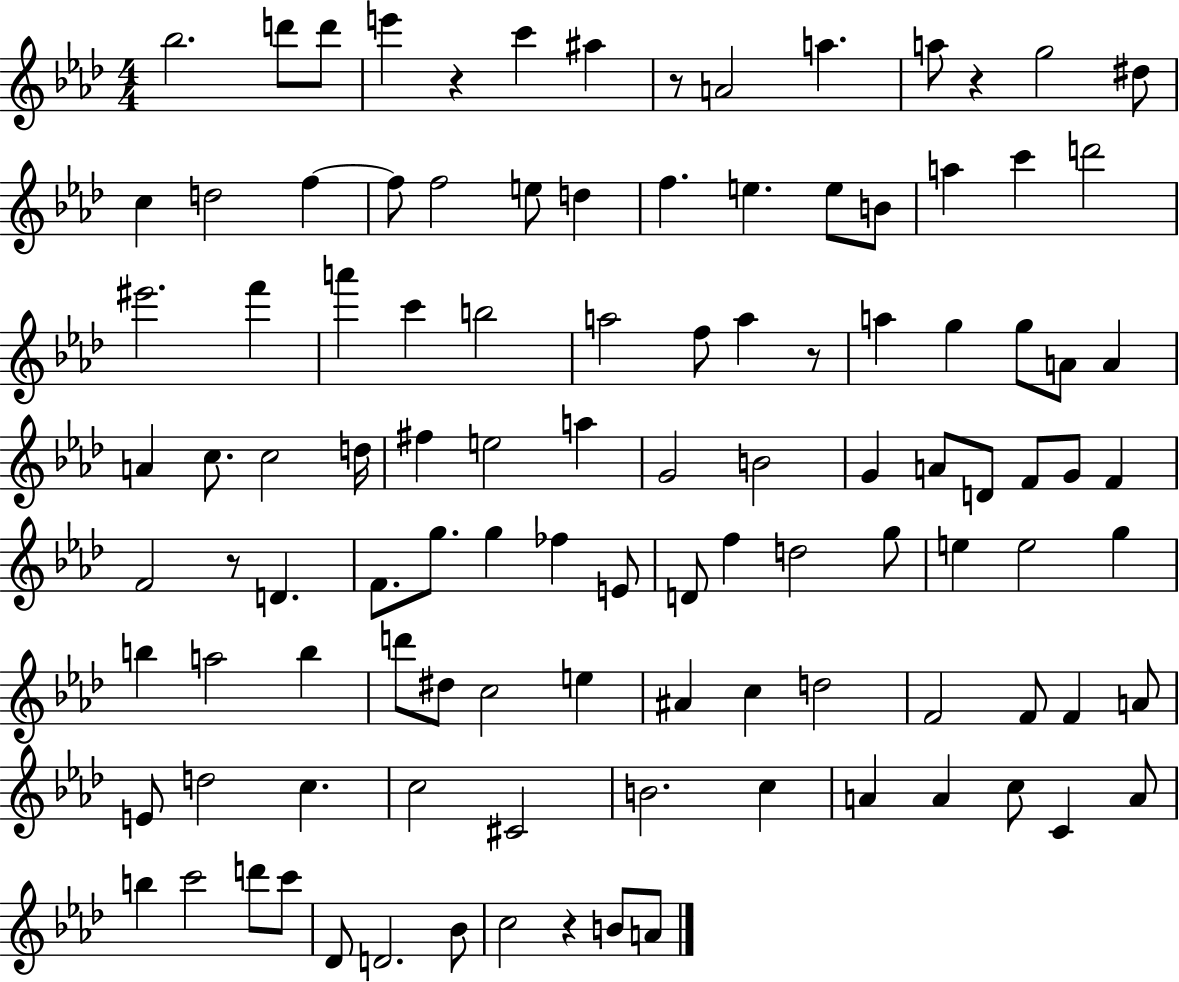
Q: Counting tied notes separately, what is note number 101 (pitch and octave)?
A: C5